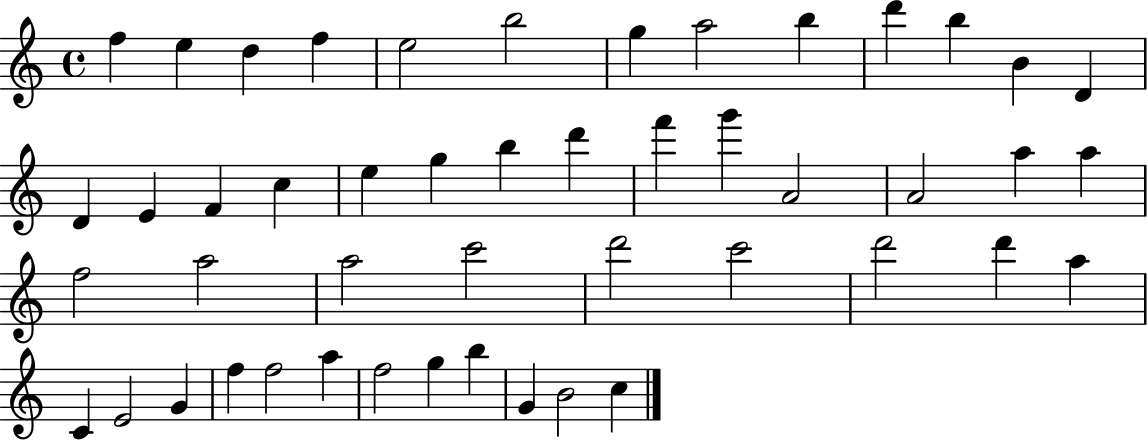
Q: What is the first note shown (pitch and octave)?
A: F5